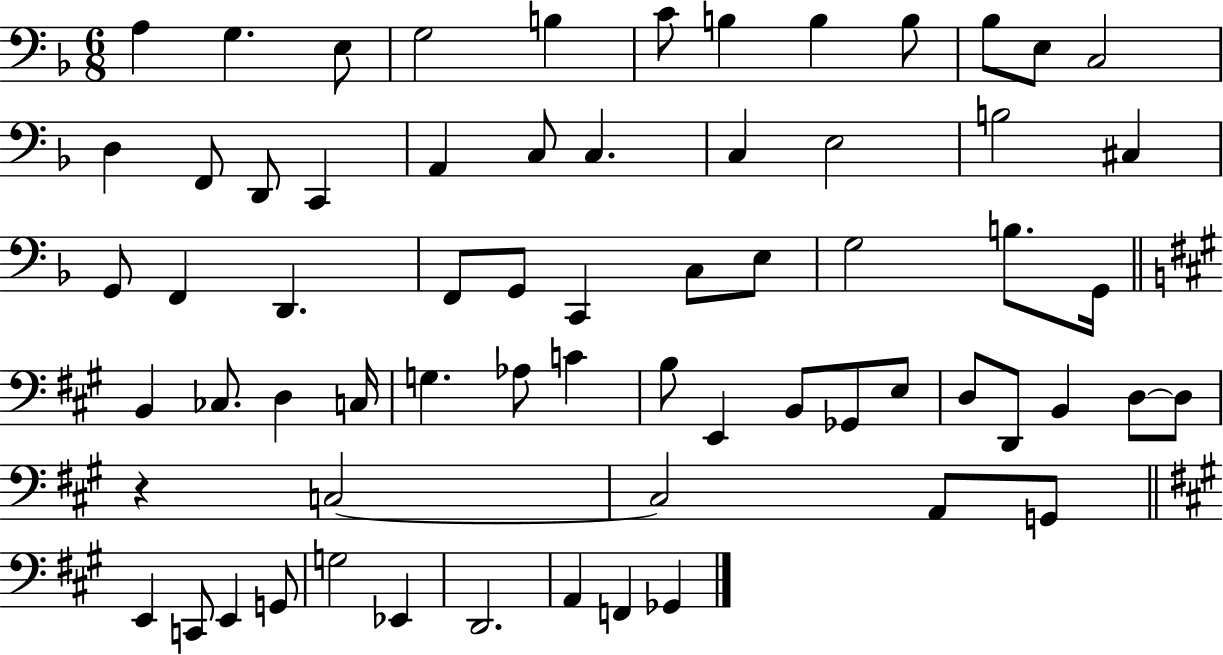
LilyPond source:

{
  \clef bass
  \numericTimeSignature
  \time 6/8
  \key f \major
  a4 g4. e8 | g2 b4 | c'8 b4 b4 b8 | bes8 e8 c2 | \break d4 f,8 d,8 c,4 | a,4 c8 c4. | c4 e2 | b2 cis4 | \break g,8 f,4 d,4. | f,8 g,8 c,4 c8 e8 | g2 b8. g,16 | \bar "||" \break \key a \major b,4 ces8. d4 c16 | g4. aes8 c'4 | b8 e,4 b,8 ges,8 e8 | d8 d,8 b,4 d8~ d8 | \break r4 c2~ | c2 a,8 g,8 | \bar "||" \break \key a \major e,4 c,8 e,4 g,8 | g2 ees,4 | d,2. | a,4 f,4 ges,4 | \break \bar "|."
}